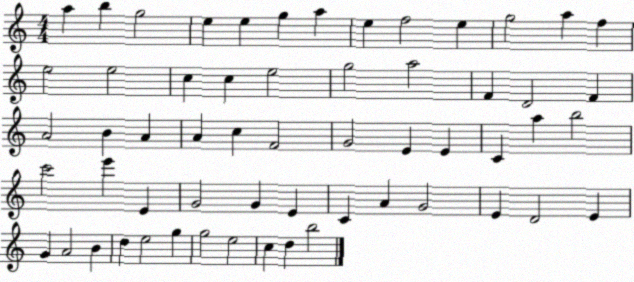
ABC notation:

X:1
T:
M:4/4
L:1/8
K:C
a2 b2 g4 | e2 e2 g2 a2 | e2 f4 e2 | g4 a2 f2 |
e4 e4 | c2 c2 e4 | g4 a4 | F2 D4 F2 |
A4 B2 A2 | A2 c2 F4 | G4 E2 E2 | C2 a2 b4 |
c'4 e'2 E2 | G4 G2 E2 | C2 A2 G4 | E2 D4 E2 |
G2 A4 B2 | d2 e4 g2 | g4 e4 | c2 d2 b4 |]